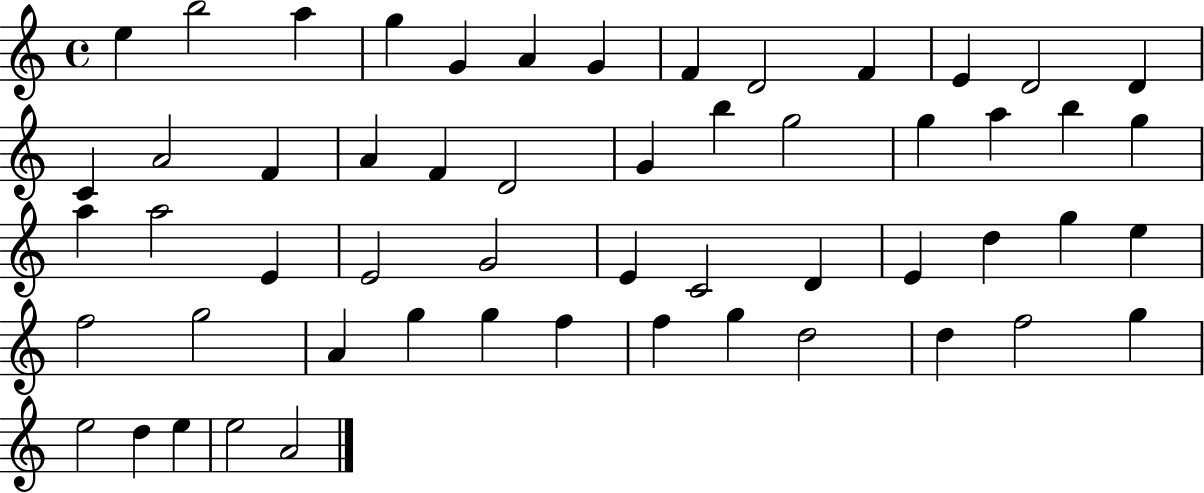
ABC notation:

X:1
T:
M:C
L:1/8
K:C
e2 b4 a2 | g2 G2 A2 G2 | F2 D4 F2 | E2 D4 D2 |
C2 A4 F2 | A2 F2 D4 | G2 b2 g4 | g2 a2 b2 g2 |
a2 a4 E2 | E4 G4 | E2 C4 D2 | E2 d2 g2 e2 |
f4 g4 | A2 g2 g2 f2 | f2 g2 d4 | d2 f4 g2 |
e4 d2 e2 | e4 A4 |]